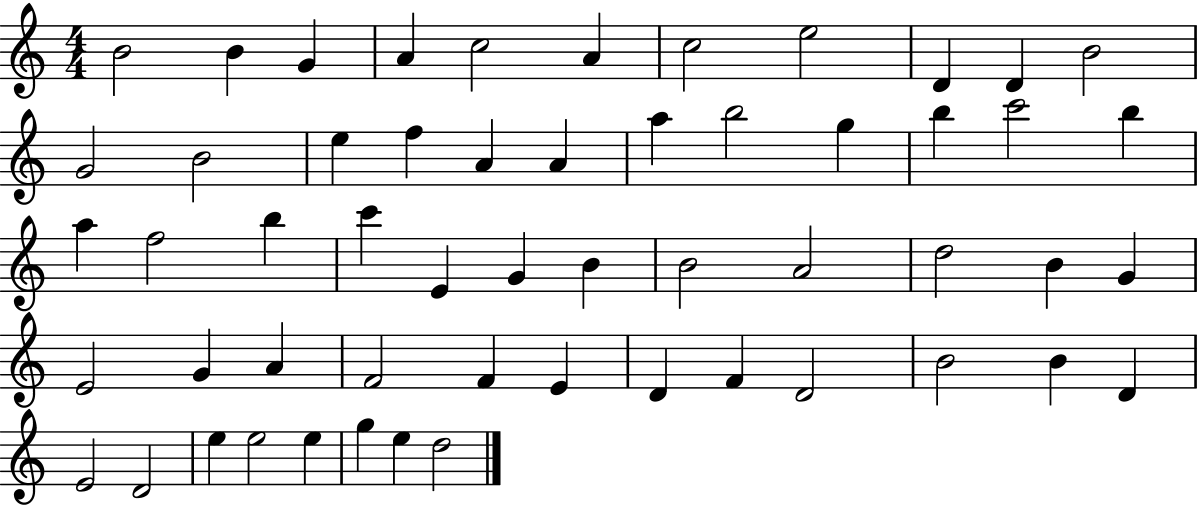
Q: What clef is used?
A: treble